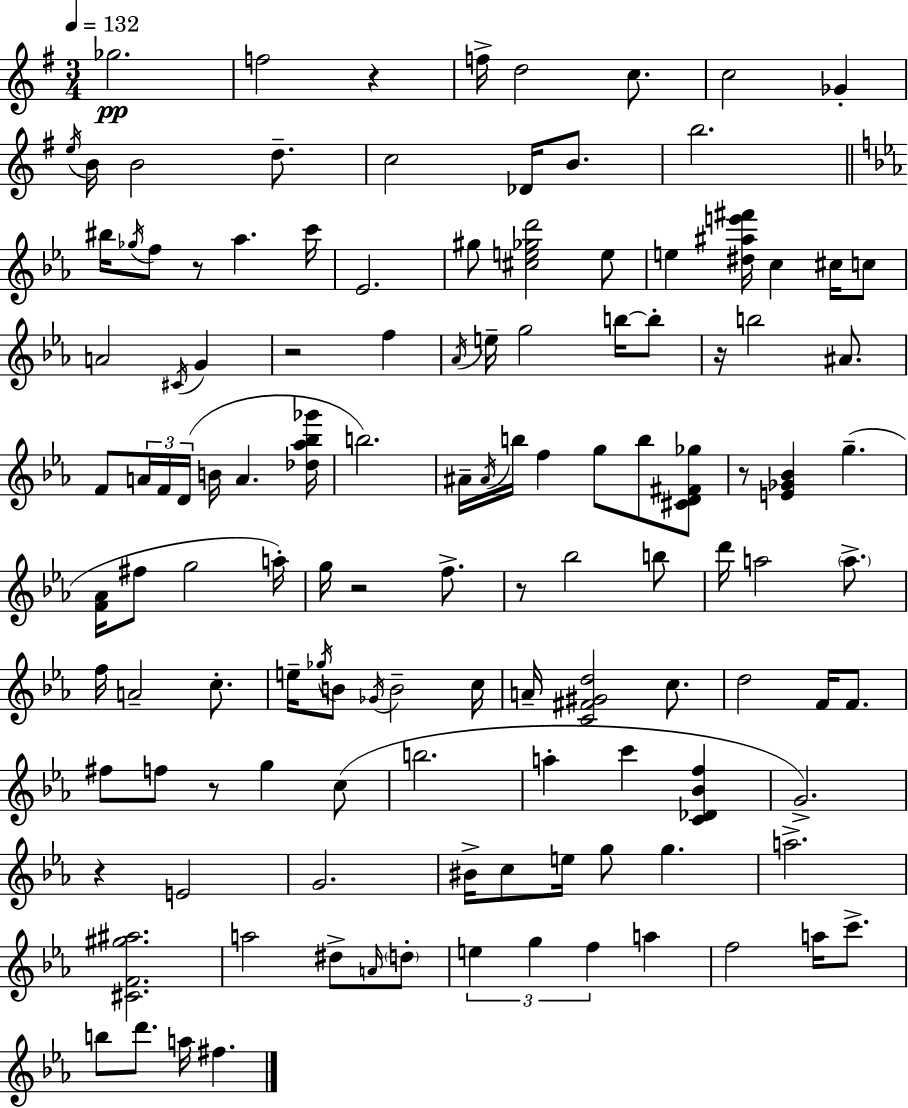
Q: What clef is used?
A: treble